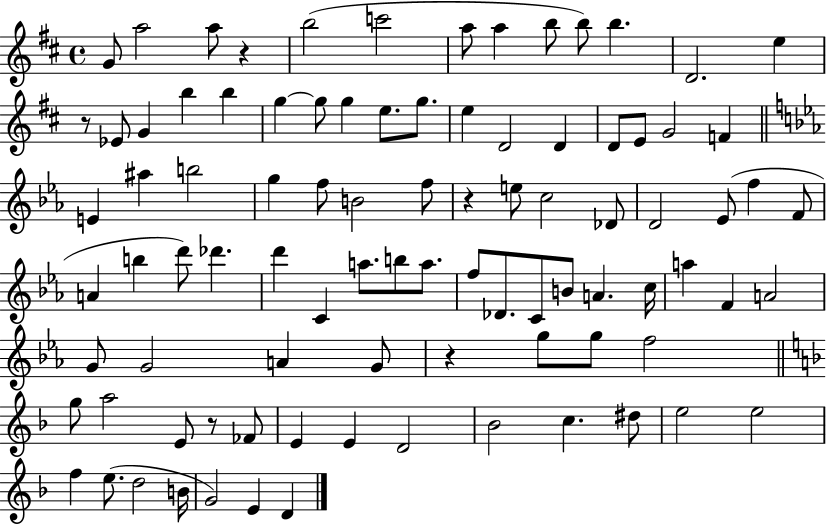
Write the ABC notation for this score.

X:1
T:
M:C
L:1/8
K:D
G a4 a z2 | (b4 =c'4 | a a2 b b) b3 | D6 e2 |
z _E G2 b2 b2 | g2- g g2 e3/2 g3/2 | e2 D4 D2 | D E G4 =F2 ||
K:Eb
=E2 ^a2 =b4 | g2 f =B4 f | z2 =e c4 _D | D4 (E f2 F |
=A2 =b2 d') _d'3 | d'2 C2 =a3/2 =b =a3/2 | f _D3/2 C =B =A3 c/2 | =a2 F2 =A4 |
G G4 =A2 G | z2 g g f4 ||
K:Dm
g a4 E z _F | E2 E2 D4 | B4 c3 ^d | e4 e4 |
f2 (e3/2 d4 =B/2 | G4) E2 D2 |]